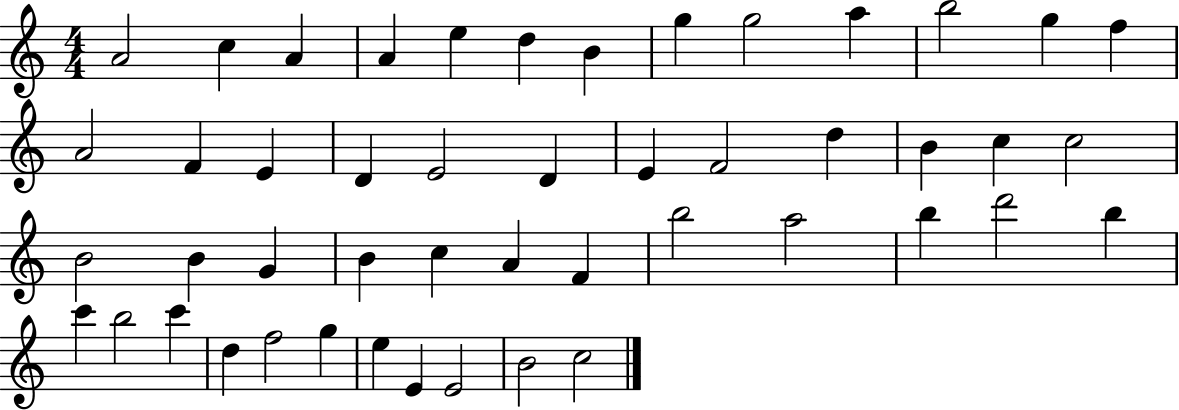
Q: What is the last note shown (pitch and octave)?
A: C5